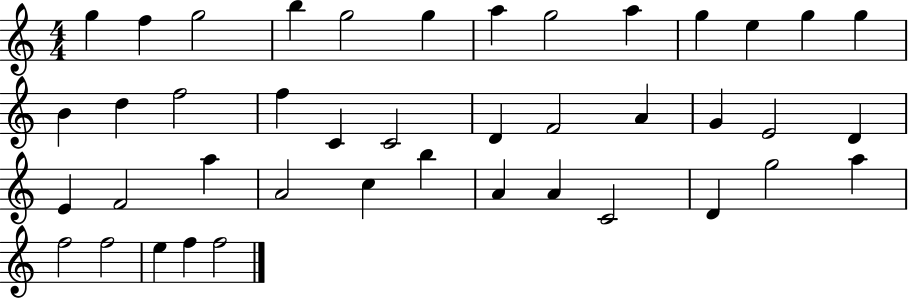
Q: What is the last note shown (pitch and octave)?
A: F5